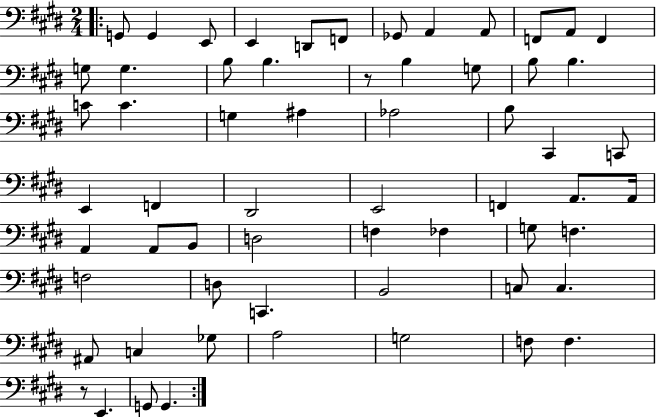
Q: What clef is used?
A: bass